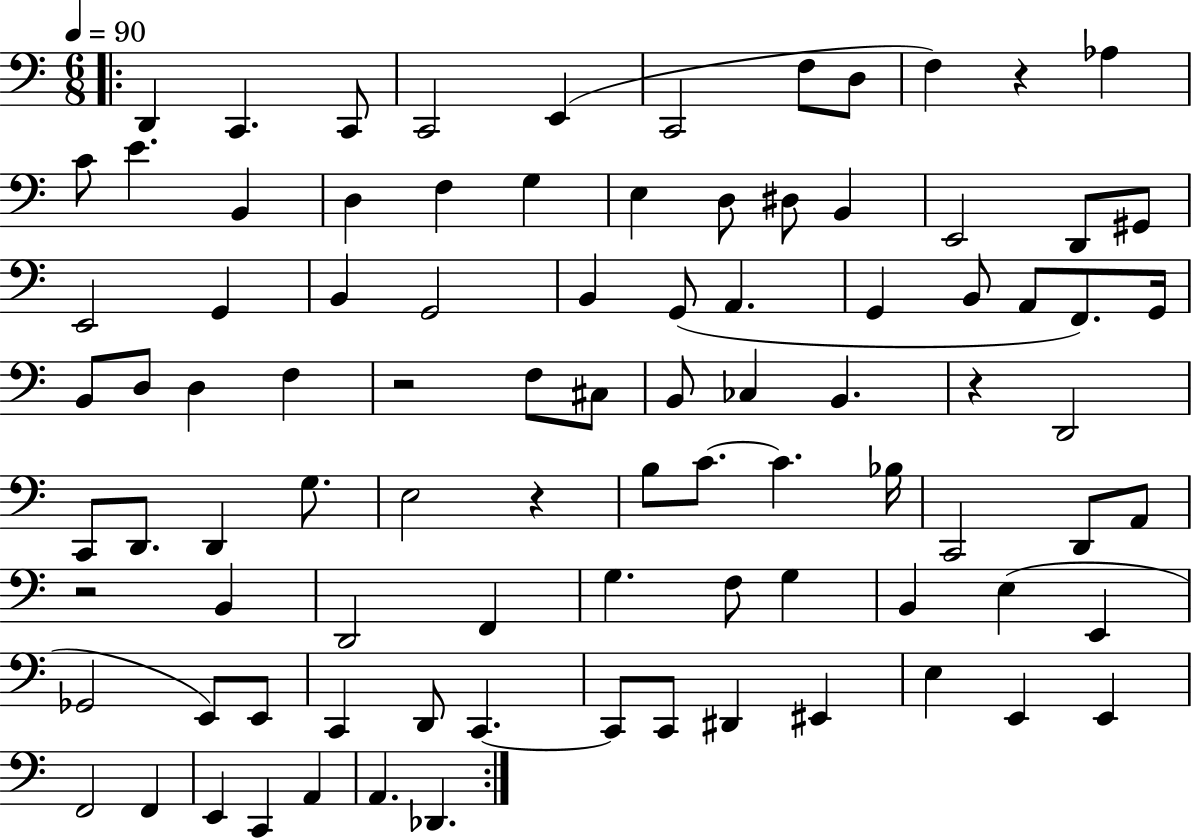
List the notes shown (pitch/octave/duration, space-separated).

D2/q C2/q. C2/e C2/h E2/q C2/h F3/e D3/e F3/q R/q Ab3/q C4/e E4/q. B2/q D3/q F3/q G3/q E3/q D3/e D#3/e B2/q E2/h D2/e G#2/e E2/h G2/q B2/q G2/h B2/q G2/e A2/q. G2/q B2/e A2/e F2/e. G2/s B2/e D3/e D3/q F3/q R/h F3/e C#3/e B2/e Cb3/q B2/q. R/q D2/h C2/e D2/e. D2/q G3/e. E3/h R/q B3/e C4/e. C4/q. Bb3/s C2/h D2/e A2/e R/h B2/q D2/h F2/q G3/q. F3/e G3/q B2/q E3/q E2/q Gb2/h E2/e E2/e C2/q D2/e C2/q. C2/e C2/e D#2/q E#2/q E3/q E2/q E2/q F2/h F2/q E2/q C2/q A2/q A2/q. Db2/q.